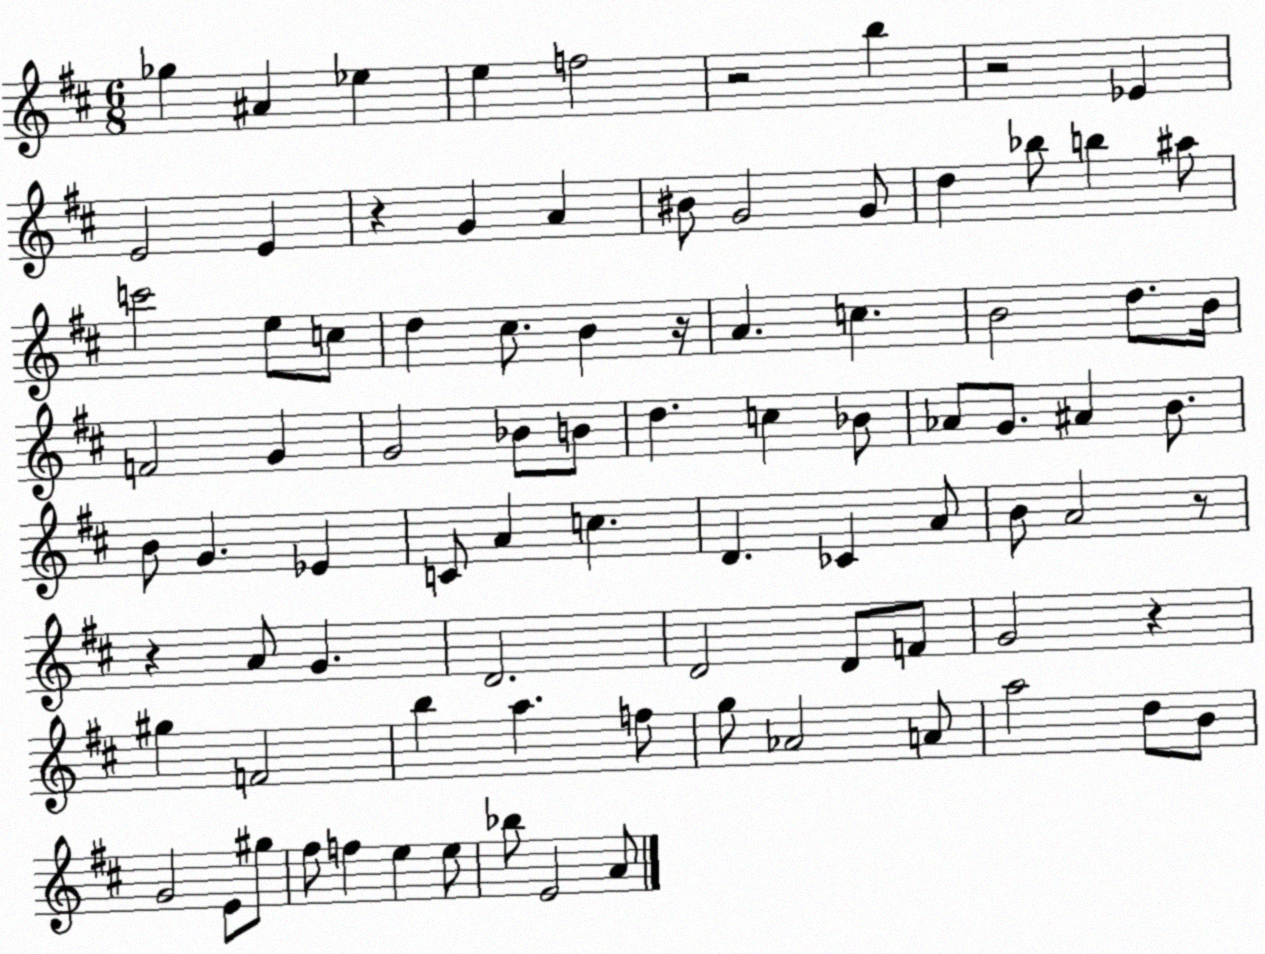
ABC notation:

X:1
T:
M:6/8
L:1/8
K:D
_g2 ^A2 _e2 | e2 =f4 | z4 b2 | z4 _E2 |
E4 E2 | z2 G2 A2 | ^B G4 G | d2 _b =b2 ^a |
=c'4 e =c | d2 c3/2 B2 z/2 | A3 =c3 | B4 d3/2 B/2 |
=F4 G2 | G4 _B =B | d3 =c2 _B | _A G3/2 ^A2 B3/2 |
B G3 _E2 | =C A2 =c3 | D3 _C2 A | B A4 z |
z2 A G3 | D6 | D4 D =F | G4 z2 |
^g2 =F4 | b2 a3 =f | g _A4 =A | a4 d B |
G4 E ^g | f =f2 e2 e | _b E4 A |]